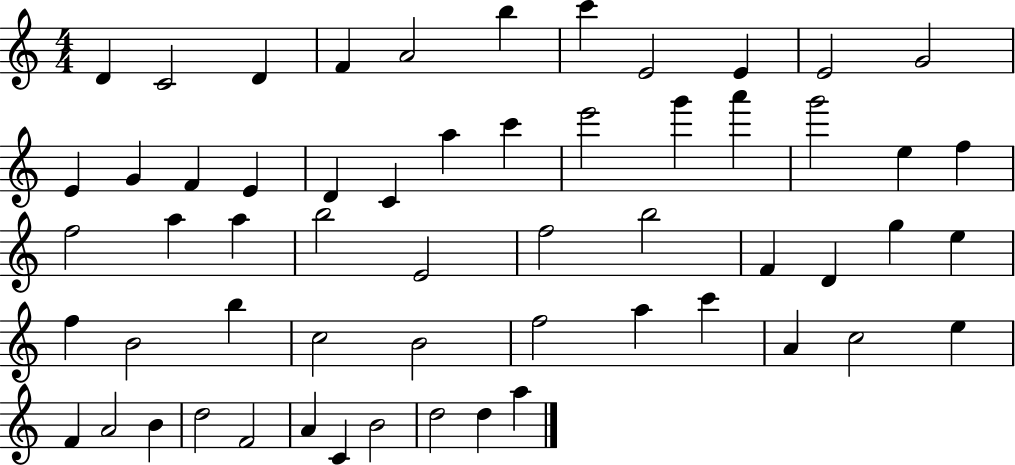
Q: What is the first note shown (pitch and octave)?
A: D4